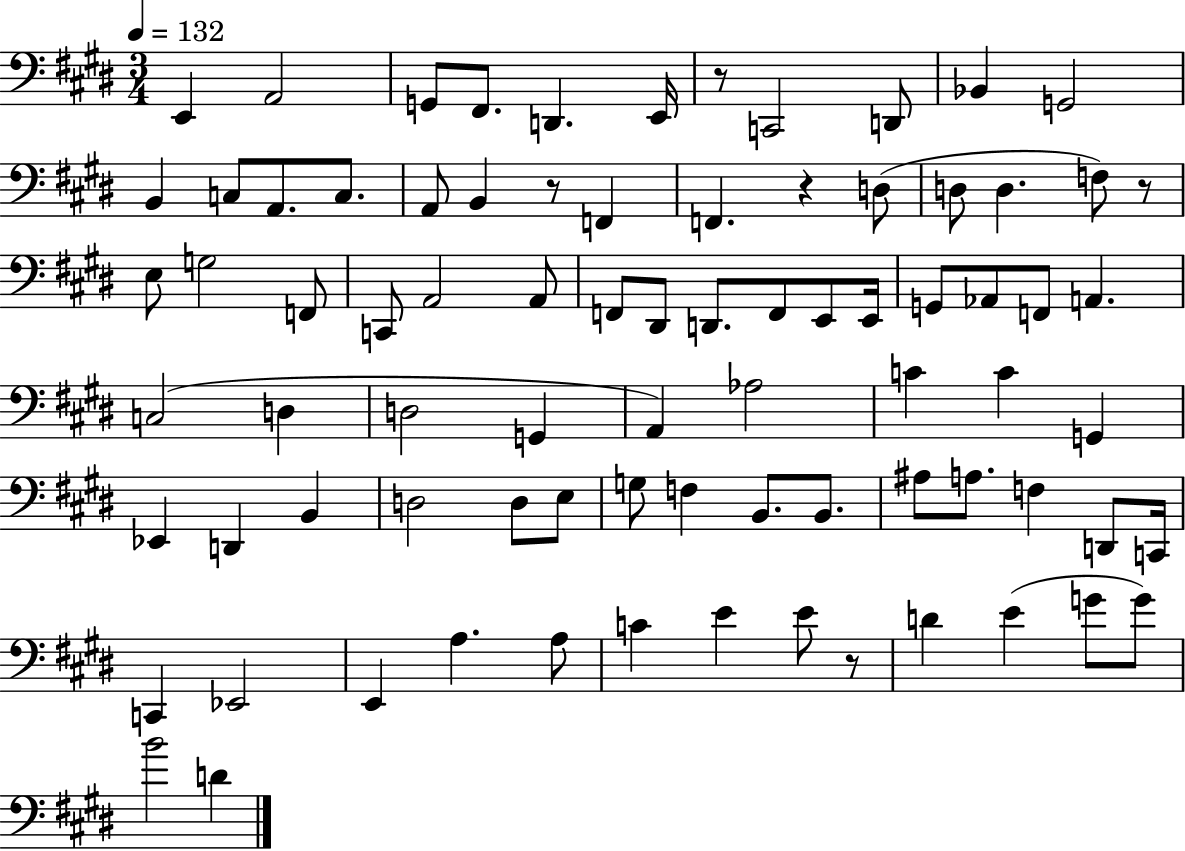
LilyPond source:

{
  \clef bass
  \numericTimeSignature
  \time 3/4
  \key e \major
  \tempo 4 = 132
  e,4 a,2 | g,8 fis,8. d,4. e,16 | r8 c,2 d,8 | bes,4 g,2 | \break b,4 c8 a,8. c8. | a,8 b,4 r8 f,4 | f,4. r4 d8( | d8 d4. f8) r8 | \break e8 g2 f,8 | c,8 a,2 a,8 | f,8 dis,8 d,8. f,8 e,8 e,16 | g,8 aes,8 f,8 a,4. | \break c2( d4 | d2 g,4 | a,4) aes2 | c'4 c'4 g,4 | \break ees,4 d,4 b,4 | d2 d8 e8 | g8 f4 b,8. b,8. | ais8 a8. f4 d,8 c,16 | \break c,4 ees,2 | e,4 a4. a8 | c'4 e'4 e'8 r8 | d'4 e'4( g'8 g'8) | \break b'2 d'4 | \bar "|."
}